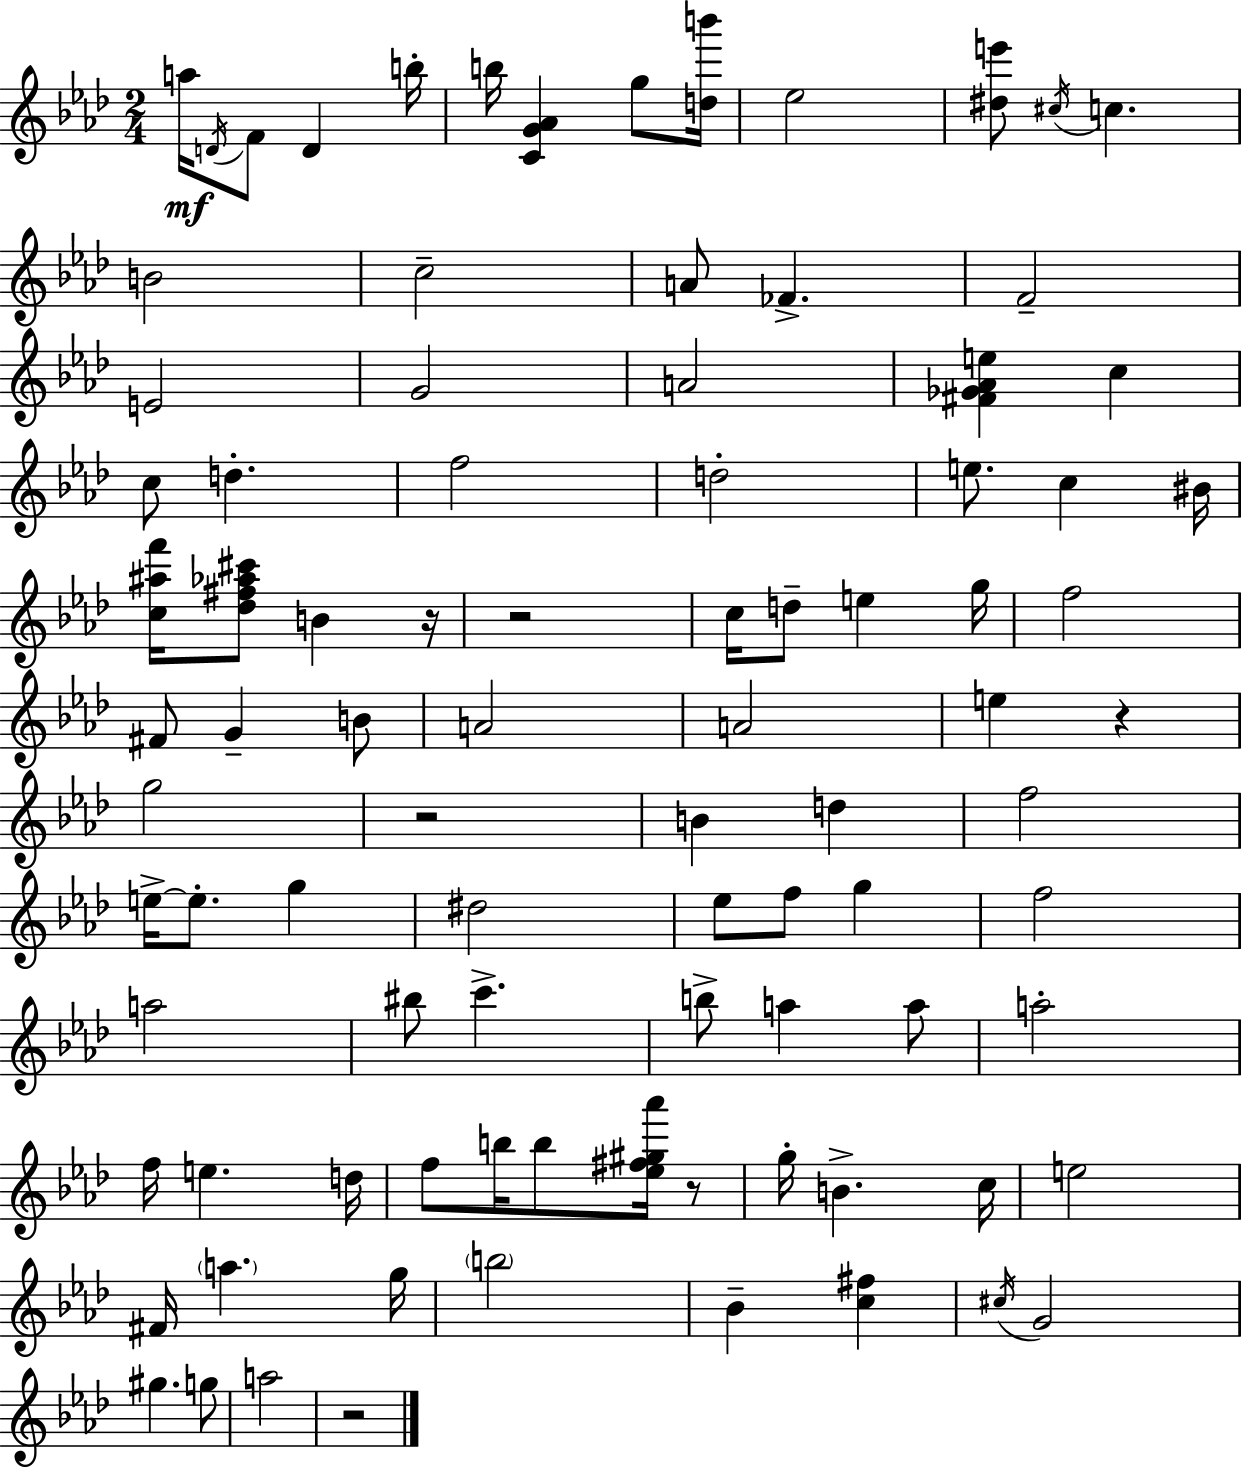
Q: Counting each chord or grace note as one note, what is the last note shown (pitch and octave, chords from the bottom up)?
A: A5